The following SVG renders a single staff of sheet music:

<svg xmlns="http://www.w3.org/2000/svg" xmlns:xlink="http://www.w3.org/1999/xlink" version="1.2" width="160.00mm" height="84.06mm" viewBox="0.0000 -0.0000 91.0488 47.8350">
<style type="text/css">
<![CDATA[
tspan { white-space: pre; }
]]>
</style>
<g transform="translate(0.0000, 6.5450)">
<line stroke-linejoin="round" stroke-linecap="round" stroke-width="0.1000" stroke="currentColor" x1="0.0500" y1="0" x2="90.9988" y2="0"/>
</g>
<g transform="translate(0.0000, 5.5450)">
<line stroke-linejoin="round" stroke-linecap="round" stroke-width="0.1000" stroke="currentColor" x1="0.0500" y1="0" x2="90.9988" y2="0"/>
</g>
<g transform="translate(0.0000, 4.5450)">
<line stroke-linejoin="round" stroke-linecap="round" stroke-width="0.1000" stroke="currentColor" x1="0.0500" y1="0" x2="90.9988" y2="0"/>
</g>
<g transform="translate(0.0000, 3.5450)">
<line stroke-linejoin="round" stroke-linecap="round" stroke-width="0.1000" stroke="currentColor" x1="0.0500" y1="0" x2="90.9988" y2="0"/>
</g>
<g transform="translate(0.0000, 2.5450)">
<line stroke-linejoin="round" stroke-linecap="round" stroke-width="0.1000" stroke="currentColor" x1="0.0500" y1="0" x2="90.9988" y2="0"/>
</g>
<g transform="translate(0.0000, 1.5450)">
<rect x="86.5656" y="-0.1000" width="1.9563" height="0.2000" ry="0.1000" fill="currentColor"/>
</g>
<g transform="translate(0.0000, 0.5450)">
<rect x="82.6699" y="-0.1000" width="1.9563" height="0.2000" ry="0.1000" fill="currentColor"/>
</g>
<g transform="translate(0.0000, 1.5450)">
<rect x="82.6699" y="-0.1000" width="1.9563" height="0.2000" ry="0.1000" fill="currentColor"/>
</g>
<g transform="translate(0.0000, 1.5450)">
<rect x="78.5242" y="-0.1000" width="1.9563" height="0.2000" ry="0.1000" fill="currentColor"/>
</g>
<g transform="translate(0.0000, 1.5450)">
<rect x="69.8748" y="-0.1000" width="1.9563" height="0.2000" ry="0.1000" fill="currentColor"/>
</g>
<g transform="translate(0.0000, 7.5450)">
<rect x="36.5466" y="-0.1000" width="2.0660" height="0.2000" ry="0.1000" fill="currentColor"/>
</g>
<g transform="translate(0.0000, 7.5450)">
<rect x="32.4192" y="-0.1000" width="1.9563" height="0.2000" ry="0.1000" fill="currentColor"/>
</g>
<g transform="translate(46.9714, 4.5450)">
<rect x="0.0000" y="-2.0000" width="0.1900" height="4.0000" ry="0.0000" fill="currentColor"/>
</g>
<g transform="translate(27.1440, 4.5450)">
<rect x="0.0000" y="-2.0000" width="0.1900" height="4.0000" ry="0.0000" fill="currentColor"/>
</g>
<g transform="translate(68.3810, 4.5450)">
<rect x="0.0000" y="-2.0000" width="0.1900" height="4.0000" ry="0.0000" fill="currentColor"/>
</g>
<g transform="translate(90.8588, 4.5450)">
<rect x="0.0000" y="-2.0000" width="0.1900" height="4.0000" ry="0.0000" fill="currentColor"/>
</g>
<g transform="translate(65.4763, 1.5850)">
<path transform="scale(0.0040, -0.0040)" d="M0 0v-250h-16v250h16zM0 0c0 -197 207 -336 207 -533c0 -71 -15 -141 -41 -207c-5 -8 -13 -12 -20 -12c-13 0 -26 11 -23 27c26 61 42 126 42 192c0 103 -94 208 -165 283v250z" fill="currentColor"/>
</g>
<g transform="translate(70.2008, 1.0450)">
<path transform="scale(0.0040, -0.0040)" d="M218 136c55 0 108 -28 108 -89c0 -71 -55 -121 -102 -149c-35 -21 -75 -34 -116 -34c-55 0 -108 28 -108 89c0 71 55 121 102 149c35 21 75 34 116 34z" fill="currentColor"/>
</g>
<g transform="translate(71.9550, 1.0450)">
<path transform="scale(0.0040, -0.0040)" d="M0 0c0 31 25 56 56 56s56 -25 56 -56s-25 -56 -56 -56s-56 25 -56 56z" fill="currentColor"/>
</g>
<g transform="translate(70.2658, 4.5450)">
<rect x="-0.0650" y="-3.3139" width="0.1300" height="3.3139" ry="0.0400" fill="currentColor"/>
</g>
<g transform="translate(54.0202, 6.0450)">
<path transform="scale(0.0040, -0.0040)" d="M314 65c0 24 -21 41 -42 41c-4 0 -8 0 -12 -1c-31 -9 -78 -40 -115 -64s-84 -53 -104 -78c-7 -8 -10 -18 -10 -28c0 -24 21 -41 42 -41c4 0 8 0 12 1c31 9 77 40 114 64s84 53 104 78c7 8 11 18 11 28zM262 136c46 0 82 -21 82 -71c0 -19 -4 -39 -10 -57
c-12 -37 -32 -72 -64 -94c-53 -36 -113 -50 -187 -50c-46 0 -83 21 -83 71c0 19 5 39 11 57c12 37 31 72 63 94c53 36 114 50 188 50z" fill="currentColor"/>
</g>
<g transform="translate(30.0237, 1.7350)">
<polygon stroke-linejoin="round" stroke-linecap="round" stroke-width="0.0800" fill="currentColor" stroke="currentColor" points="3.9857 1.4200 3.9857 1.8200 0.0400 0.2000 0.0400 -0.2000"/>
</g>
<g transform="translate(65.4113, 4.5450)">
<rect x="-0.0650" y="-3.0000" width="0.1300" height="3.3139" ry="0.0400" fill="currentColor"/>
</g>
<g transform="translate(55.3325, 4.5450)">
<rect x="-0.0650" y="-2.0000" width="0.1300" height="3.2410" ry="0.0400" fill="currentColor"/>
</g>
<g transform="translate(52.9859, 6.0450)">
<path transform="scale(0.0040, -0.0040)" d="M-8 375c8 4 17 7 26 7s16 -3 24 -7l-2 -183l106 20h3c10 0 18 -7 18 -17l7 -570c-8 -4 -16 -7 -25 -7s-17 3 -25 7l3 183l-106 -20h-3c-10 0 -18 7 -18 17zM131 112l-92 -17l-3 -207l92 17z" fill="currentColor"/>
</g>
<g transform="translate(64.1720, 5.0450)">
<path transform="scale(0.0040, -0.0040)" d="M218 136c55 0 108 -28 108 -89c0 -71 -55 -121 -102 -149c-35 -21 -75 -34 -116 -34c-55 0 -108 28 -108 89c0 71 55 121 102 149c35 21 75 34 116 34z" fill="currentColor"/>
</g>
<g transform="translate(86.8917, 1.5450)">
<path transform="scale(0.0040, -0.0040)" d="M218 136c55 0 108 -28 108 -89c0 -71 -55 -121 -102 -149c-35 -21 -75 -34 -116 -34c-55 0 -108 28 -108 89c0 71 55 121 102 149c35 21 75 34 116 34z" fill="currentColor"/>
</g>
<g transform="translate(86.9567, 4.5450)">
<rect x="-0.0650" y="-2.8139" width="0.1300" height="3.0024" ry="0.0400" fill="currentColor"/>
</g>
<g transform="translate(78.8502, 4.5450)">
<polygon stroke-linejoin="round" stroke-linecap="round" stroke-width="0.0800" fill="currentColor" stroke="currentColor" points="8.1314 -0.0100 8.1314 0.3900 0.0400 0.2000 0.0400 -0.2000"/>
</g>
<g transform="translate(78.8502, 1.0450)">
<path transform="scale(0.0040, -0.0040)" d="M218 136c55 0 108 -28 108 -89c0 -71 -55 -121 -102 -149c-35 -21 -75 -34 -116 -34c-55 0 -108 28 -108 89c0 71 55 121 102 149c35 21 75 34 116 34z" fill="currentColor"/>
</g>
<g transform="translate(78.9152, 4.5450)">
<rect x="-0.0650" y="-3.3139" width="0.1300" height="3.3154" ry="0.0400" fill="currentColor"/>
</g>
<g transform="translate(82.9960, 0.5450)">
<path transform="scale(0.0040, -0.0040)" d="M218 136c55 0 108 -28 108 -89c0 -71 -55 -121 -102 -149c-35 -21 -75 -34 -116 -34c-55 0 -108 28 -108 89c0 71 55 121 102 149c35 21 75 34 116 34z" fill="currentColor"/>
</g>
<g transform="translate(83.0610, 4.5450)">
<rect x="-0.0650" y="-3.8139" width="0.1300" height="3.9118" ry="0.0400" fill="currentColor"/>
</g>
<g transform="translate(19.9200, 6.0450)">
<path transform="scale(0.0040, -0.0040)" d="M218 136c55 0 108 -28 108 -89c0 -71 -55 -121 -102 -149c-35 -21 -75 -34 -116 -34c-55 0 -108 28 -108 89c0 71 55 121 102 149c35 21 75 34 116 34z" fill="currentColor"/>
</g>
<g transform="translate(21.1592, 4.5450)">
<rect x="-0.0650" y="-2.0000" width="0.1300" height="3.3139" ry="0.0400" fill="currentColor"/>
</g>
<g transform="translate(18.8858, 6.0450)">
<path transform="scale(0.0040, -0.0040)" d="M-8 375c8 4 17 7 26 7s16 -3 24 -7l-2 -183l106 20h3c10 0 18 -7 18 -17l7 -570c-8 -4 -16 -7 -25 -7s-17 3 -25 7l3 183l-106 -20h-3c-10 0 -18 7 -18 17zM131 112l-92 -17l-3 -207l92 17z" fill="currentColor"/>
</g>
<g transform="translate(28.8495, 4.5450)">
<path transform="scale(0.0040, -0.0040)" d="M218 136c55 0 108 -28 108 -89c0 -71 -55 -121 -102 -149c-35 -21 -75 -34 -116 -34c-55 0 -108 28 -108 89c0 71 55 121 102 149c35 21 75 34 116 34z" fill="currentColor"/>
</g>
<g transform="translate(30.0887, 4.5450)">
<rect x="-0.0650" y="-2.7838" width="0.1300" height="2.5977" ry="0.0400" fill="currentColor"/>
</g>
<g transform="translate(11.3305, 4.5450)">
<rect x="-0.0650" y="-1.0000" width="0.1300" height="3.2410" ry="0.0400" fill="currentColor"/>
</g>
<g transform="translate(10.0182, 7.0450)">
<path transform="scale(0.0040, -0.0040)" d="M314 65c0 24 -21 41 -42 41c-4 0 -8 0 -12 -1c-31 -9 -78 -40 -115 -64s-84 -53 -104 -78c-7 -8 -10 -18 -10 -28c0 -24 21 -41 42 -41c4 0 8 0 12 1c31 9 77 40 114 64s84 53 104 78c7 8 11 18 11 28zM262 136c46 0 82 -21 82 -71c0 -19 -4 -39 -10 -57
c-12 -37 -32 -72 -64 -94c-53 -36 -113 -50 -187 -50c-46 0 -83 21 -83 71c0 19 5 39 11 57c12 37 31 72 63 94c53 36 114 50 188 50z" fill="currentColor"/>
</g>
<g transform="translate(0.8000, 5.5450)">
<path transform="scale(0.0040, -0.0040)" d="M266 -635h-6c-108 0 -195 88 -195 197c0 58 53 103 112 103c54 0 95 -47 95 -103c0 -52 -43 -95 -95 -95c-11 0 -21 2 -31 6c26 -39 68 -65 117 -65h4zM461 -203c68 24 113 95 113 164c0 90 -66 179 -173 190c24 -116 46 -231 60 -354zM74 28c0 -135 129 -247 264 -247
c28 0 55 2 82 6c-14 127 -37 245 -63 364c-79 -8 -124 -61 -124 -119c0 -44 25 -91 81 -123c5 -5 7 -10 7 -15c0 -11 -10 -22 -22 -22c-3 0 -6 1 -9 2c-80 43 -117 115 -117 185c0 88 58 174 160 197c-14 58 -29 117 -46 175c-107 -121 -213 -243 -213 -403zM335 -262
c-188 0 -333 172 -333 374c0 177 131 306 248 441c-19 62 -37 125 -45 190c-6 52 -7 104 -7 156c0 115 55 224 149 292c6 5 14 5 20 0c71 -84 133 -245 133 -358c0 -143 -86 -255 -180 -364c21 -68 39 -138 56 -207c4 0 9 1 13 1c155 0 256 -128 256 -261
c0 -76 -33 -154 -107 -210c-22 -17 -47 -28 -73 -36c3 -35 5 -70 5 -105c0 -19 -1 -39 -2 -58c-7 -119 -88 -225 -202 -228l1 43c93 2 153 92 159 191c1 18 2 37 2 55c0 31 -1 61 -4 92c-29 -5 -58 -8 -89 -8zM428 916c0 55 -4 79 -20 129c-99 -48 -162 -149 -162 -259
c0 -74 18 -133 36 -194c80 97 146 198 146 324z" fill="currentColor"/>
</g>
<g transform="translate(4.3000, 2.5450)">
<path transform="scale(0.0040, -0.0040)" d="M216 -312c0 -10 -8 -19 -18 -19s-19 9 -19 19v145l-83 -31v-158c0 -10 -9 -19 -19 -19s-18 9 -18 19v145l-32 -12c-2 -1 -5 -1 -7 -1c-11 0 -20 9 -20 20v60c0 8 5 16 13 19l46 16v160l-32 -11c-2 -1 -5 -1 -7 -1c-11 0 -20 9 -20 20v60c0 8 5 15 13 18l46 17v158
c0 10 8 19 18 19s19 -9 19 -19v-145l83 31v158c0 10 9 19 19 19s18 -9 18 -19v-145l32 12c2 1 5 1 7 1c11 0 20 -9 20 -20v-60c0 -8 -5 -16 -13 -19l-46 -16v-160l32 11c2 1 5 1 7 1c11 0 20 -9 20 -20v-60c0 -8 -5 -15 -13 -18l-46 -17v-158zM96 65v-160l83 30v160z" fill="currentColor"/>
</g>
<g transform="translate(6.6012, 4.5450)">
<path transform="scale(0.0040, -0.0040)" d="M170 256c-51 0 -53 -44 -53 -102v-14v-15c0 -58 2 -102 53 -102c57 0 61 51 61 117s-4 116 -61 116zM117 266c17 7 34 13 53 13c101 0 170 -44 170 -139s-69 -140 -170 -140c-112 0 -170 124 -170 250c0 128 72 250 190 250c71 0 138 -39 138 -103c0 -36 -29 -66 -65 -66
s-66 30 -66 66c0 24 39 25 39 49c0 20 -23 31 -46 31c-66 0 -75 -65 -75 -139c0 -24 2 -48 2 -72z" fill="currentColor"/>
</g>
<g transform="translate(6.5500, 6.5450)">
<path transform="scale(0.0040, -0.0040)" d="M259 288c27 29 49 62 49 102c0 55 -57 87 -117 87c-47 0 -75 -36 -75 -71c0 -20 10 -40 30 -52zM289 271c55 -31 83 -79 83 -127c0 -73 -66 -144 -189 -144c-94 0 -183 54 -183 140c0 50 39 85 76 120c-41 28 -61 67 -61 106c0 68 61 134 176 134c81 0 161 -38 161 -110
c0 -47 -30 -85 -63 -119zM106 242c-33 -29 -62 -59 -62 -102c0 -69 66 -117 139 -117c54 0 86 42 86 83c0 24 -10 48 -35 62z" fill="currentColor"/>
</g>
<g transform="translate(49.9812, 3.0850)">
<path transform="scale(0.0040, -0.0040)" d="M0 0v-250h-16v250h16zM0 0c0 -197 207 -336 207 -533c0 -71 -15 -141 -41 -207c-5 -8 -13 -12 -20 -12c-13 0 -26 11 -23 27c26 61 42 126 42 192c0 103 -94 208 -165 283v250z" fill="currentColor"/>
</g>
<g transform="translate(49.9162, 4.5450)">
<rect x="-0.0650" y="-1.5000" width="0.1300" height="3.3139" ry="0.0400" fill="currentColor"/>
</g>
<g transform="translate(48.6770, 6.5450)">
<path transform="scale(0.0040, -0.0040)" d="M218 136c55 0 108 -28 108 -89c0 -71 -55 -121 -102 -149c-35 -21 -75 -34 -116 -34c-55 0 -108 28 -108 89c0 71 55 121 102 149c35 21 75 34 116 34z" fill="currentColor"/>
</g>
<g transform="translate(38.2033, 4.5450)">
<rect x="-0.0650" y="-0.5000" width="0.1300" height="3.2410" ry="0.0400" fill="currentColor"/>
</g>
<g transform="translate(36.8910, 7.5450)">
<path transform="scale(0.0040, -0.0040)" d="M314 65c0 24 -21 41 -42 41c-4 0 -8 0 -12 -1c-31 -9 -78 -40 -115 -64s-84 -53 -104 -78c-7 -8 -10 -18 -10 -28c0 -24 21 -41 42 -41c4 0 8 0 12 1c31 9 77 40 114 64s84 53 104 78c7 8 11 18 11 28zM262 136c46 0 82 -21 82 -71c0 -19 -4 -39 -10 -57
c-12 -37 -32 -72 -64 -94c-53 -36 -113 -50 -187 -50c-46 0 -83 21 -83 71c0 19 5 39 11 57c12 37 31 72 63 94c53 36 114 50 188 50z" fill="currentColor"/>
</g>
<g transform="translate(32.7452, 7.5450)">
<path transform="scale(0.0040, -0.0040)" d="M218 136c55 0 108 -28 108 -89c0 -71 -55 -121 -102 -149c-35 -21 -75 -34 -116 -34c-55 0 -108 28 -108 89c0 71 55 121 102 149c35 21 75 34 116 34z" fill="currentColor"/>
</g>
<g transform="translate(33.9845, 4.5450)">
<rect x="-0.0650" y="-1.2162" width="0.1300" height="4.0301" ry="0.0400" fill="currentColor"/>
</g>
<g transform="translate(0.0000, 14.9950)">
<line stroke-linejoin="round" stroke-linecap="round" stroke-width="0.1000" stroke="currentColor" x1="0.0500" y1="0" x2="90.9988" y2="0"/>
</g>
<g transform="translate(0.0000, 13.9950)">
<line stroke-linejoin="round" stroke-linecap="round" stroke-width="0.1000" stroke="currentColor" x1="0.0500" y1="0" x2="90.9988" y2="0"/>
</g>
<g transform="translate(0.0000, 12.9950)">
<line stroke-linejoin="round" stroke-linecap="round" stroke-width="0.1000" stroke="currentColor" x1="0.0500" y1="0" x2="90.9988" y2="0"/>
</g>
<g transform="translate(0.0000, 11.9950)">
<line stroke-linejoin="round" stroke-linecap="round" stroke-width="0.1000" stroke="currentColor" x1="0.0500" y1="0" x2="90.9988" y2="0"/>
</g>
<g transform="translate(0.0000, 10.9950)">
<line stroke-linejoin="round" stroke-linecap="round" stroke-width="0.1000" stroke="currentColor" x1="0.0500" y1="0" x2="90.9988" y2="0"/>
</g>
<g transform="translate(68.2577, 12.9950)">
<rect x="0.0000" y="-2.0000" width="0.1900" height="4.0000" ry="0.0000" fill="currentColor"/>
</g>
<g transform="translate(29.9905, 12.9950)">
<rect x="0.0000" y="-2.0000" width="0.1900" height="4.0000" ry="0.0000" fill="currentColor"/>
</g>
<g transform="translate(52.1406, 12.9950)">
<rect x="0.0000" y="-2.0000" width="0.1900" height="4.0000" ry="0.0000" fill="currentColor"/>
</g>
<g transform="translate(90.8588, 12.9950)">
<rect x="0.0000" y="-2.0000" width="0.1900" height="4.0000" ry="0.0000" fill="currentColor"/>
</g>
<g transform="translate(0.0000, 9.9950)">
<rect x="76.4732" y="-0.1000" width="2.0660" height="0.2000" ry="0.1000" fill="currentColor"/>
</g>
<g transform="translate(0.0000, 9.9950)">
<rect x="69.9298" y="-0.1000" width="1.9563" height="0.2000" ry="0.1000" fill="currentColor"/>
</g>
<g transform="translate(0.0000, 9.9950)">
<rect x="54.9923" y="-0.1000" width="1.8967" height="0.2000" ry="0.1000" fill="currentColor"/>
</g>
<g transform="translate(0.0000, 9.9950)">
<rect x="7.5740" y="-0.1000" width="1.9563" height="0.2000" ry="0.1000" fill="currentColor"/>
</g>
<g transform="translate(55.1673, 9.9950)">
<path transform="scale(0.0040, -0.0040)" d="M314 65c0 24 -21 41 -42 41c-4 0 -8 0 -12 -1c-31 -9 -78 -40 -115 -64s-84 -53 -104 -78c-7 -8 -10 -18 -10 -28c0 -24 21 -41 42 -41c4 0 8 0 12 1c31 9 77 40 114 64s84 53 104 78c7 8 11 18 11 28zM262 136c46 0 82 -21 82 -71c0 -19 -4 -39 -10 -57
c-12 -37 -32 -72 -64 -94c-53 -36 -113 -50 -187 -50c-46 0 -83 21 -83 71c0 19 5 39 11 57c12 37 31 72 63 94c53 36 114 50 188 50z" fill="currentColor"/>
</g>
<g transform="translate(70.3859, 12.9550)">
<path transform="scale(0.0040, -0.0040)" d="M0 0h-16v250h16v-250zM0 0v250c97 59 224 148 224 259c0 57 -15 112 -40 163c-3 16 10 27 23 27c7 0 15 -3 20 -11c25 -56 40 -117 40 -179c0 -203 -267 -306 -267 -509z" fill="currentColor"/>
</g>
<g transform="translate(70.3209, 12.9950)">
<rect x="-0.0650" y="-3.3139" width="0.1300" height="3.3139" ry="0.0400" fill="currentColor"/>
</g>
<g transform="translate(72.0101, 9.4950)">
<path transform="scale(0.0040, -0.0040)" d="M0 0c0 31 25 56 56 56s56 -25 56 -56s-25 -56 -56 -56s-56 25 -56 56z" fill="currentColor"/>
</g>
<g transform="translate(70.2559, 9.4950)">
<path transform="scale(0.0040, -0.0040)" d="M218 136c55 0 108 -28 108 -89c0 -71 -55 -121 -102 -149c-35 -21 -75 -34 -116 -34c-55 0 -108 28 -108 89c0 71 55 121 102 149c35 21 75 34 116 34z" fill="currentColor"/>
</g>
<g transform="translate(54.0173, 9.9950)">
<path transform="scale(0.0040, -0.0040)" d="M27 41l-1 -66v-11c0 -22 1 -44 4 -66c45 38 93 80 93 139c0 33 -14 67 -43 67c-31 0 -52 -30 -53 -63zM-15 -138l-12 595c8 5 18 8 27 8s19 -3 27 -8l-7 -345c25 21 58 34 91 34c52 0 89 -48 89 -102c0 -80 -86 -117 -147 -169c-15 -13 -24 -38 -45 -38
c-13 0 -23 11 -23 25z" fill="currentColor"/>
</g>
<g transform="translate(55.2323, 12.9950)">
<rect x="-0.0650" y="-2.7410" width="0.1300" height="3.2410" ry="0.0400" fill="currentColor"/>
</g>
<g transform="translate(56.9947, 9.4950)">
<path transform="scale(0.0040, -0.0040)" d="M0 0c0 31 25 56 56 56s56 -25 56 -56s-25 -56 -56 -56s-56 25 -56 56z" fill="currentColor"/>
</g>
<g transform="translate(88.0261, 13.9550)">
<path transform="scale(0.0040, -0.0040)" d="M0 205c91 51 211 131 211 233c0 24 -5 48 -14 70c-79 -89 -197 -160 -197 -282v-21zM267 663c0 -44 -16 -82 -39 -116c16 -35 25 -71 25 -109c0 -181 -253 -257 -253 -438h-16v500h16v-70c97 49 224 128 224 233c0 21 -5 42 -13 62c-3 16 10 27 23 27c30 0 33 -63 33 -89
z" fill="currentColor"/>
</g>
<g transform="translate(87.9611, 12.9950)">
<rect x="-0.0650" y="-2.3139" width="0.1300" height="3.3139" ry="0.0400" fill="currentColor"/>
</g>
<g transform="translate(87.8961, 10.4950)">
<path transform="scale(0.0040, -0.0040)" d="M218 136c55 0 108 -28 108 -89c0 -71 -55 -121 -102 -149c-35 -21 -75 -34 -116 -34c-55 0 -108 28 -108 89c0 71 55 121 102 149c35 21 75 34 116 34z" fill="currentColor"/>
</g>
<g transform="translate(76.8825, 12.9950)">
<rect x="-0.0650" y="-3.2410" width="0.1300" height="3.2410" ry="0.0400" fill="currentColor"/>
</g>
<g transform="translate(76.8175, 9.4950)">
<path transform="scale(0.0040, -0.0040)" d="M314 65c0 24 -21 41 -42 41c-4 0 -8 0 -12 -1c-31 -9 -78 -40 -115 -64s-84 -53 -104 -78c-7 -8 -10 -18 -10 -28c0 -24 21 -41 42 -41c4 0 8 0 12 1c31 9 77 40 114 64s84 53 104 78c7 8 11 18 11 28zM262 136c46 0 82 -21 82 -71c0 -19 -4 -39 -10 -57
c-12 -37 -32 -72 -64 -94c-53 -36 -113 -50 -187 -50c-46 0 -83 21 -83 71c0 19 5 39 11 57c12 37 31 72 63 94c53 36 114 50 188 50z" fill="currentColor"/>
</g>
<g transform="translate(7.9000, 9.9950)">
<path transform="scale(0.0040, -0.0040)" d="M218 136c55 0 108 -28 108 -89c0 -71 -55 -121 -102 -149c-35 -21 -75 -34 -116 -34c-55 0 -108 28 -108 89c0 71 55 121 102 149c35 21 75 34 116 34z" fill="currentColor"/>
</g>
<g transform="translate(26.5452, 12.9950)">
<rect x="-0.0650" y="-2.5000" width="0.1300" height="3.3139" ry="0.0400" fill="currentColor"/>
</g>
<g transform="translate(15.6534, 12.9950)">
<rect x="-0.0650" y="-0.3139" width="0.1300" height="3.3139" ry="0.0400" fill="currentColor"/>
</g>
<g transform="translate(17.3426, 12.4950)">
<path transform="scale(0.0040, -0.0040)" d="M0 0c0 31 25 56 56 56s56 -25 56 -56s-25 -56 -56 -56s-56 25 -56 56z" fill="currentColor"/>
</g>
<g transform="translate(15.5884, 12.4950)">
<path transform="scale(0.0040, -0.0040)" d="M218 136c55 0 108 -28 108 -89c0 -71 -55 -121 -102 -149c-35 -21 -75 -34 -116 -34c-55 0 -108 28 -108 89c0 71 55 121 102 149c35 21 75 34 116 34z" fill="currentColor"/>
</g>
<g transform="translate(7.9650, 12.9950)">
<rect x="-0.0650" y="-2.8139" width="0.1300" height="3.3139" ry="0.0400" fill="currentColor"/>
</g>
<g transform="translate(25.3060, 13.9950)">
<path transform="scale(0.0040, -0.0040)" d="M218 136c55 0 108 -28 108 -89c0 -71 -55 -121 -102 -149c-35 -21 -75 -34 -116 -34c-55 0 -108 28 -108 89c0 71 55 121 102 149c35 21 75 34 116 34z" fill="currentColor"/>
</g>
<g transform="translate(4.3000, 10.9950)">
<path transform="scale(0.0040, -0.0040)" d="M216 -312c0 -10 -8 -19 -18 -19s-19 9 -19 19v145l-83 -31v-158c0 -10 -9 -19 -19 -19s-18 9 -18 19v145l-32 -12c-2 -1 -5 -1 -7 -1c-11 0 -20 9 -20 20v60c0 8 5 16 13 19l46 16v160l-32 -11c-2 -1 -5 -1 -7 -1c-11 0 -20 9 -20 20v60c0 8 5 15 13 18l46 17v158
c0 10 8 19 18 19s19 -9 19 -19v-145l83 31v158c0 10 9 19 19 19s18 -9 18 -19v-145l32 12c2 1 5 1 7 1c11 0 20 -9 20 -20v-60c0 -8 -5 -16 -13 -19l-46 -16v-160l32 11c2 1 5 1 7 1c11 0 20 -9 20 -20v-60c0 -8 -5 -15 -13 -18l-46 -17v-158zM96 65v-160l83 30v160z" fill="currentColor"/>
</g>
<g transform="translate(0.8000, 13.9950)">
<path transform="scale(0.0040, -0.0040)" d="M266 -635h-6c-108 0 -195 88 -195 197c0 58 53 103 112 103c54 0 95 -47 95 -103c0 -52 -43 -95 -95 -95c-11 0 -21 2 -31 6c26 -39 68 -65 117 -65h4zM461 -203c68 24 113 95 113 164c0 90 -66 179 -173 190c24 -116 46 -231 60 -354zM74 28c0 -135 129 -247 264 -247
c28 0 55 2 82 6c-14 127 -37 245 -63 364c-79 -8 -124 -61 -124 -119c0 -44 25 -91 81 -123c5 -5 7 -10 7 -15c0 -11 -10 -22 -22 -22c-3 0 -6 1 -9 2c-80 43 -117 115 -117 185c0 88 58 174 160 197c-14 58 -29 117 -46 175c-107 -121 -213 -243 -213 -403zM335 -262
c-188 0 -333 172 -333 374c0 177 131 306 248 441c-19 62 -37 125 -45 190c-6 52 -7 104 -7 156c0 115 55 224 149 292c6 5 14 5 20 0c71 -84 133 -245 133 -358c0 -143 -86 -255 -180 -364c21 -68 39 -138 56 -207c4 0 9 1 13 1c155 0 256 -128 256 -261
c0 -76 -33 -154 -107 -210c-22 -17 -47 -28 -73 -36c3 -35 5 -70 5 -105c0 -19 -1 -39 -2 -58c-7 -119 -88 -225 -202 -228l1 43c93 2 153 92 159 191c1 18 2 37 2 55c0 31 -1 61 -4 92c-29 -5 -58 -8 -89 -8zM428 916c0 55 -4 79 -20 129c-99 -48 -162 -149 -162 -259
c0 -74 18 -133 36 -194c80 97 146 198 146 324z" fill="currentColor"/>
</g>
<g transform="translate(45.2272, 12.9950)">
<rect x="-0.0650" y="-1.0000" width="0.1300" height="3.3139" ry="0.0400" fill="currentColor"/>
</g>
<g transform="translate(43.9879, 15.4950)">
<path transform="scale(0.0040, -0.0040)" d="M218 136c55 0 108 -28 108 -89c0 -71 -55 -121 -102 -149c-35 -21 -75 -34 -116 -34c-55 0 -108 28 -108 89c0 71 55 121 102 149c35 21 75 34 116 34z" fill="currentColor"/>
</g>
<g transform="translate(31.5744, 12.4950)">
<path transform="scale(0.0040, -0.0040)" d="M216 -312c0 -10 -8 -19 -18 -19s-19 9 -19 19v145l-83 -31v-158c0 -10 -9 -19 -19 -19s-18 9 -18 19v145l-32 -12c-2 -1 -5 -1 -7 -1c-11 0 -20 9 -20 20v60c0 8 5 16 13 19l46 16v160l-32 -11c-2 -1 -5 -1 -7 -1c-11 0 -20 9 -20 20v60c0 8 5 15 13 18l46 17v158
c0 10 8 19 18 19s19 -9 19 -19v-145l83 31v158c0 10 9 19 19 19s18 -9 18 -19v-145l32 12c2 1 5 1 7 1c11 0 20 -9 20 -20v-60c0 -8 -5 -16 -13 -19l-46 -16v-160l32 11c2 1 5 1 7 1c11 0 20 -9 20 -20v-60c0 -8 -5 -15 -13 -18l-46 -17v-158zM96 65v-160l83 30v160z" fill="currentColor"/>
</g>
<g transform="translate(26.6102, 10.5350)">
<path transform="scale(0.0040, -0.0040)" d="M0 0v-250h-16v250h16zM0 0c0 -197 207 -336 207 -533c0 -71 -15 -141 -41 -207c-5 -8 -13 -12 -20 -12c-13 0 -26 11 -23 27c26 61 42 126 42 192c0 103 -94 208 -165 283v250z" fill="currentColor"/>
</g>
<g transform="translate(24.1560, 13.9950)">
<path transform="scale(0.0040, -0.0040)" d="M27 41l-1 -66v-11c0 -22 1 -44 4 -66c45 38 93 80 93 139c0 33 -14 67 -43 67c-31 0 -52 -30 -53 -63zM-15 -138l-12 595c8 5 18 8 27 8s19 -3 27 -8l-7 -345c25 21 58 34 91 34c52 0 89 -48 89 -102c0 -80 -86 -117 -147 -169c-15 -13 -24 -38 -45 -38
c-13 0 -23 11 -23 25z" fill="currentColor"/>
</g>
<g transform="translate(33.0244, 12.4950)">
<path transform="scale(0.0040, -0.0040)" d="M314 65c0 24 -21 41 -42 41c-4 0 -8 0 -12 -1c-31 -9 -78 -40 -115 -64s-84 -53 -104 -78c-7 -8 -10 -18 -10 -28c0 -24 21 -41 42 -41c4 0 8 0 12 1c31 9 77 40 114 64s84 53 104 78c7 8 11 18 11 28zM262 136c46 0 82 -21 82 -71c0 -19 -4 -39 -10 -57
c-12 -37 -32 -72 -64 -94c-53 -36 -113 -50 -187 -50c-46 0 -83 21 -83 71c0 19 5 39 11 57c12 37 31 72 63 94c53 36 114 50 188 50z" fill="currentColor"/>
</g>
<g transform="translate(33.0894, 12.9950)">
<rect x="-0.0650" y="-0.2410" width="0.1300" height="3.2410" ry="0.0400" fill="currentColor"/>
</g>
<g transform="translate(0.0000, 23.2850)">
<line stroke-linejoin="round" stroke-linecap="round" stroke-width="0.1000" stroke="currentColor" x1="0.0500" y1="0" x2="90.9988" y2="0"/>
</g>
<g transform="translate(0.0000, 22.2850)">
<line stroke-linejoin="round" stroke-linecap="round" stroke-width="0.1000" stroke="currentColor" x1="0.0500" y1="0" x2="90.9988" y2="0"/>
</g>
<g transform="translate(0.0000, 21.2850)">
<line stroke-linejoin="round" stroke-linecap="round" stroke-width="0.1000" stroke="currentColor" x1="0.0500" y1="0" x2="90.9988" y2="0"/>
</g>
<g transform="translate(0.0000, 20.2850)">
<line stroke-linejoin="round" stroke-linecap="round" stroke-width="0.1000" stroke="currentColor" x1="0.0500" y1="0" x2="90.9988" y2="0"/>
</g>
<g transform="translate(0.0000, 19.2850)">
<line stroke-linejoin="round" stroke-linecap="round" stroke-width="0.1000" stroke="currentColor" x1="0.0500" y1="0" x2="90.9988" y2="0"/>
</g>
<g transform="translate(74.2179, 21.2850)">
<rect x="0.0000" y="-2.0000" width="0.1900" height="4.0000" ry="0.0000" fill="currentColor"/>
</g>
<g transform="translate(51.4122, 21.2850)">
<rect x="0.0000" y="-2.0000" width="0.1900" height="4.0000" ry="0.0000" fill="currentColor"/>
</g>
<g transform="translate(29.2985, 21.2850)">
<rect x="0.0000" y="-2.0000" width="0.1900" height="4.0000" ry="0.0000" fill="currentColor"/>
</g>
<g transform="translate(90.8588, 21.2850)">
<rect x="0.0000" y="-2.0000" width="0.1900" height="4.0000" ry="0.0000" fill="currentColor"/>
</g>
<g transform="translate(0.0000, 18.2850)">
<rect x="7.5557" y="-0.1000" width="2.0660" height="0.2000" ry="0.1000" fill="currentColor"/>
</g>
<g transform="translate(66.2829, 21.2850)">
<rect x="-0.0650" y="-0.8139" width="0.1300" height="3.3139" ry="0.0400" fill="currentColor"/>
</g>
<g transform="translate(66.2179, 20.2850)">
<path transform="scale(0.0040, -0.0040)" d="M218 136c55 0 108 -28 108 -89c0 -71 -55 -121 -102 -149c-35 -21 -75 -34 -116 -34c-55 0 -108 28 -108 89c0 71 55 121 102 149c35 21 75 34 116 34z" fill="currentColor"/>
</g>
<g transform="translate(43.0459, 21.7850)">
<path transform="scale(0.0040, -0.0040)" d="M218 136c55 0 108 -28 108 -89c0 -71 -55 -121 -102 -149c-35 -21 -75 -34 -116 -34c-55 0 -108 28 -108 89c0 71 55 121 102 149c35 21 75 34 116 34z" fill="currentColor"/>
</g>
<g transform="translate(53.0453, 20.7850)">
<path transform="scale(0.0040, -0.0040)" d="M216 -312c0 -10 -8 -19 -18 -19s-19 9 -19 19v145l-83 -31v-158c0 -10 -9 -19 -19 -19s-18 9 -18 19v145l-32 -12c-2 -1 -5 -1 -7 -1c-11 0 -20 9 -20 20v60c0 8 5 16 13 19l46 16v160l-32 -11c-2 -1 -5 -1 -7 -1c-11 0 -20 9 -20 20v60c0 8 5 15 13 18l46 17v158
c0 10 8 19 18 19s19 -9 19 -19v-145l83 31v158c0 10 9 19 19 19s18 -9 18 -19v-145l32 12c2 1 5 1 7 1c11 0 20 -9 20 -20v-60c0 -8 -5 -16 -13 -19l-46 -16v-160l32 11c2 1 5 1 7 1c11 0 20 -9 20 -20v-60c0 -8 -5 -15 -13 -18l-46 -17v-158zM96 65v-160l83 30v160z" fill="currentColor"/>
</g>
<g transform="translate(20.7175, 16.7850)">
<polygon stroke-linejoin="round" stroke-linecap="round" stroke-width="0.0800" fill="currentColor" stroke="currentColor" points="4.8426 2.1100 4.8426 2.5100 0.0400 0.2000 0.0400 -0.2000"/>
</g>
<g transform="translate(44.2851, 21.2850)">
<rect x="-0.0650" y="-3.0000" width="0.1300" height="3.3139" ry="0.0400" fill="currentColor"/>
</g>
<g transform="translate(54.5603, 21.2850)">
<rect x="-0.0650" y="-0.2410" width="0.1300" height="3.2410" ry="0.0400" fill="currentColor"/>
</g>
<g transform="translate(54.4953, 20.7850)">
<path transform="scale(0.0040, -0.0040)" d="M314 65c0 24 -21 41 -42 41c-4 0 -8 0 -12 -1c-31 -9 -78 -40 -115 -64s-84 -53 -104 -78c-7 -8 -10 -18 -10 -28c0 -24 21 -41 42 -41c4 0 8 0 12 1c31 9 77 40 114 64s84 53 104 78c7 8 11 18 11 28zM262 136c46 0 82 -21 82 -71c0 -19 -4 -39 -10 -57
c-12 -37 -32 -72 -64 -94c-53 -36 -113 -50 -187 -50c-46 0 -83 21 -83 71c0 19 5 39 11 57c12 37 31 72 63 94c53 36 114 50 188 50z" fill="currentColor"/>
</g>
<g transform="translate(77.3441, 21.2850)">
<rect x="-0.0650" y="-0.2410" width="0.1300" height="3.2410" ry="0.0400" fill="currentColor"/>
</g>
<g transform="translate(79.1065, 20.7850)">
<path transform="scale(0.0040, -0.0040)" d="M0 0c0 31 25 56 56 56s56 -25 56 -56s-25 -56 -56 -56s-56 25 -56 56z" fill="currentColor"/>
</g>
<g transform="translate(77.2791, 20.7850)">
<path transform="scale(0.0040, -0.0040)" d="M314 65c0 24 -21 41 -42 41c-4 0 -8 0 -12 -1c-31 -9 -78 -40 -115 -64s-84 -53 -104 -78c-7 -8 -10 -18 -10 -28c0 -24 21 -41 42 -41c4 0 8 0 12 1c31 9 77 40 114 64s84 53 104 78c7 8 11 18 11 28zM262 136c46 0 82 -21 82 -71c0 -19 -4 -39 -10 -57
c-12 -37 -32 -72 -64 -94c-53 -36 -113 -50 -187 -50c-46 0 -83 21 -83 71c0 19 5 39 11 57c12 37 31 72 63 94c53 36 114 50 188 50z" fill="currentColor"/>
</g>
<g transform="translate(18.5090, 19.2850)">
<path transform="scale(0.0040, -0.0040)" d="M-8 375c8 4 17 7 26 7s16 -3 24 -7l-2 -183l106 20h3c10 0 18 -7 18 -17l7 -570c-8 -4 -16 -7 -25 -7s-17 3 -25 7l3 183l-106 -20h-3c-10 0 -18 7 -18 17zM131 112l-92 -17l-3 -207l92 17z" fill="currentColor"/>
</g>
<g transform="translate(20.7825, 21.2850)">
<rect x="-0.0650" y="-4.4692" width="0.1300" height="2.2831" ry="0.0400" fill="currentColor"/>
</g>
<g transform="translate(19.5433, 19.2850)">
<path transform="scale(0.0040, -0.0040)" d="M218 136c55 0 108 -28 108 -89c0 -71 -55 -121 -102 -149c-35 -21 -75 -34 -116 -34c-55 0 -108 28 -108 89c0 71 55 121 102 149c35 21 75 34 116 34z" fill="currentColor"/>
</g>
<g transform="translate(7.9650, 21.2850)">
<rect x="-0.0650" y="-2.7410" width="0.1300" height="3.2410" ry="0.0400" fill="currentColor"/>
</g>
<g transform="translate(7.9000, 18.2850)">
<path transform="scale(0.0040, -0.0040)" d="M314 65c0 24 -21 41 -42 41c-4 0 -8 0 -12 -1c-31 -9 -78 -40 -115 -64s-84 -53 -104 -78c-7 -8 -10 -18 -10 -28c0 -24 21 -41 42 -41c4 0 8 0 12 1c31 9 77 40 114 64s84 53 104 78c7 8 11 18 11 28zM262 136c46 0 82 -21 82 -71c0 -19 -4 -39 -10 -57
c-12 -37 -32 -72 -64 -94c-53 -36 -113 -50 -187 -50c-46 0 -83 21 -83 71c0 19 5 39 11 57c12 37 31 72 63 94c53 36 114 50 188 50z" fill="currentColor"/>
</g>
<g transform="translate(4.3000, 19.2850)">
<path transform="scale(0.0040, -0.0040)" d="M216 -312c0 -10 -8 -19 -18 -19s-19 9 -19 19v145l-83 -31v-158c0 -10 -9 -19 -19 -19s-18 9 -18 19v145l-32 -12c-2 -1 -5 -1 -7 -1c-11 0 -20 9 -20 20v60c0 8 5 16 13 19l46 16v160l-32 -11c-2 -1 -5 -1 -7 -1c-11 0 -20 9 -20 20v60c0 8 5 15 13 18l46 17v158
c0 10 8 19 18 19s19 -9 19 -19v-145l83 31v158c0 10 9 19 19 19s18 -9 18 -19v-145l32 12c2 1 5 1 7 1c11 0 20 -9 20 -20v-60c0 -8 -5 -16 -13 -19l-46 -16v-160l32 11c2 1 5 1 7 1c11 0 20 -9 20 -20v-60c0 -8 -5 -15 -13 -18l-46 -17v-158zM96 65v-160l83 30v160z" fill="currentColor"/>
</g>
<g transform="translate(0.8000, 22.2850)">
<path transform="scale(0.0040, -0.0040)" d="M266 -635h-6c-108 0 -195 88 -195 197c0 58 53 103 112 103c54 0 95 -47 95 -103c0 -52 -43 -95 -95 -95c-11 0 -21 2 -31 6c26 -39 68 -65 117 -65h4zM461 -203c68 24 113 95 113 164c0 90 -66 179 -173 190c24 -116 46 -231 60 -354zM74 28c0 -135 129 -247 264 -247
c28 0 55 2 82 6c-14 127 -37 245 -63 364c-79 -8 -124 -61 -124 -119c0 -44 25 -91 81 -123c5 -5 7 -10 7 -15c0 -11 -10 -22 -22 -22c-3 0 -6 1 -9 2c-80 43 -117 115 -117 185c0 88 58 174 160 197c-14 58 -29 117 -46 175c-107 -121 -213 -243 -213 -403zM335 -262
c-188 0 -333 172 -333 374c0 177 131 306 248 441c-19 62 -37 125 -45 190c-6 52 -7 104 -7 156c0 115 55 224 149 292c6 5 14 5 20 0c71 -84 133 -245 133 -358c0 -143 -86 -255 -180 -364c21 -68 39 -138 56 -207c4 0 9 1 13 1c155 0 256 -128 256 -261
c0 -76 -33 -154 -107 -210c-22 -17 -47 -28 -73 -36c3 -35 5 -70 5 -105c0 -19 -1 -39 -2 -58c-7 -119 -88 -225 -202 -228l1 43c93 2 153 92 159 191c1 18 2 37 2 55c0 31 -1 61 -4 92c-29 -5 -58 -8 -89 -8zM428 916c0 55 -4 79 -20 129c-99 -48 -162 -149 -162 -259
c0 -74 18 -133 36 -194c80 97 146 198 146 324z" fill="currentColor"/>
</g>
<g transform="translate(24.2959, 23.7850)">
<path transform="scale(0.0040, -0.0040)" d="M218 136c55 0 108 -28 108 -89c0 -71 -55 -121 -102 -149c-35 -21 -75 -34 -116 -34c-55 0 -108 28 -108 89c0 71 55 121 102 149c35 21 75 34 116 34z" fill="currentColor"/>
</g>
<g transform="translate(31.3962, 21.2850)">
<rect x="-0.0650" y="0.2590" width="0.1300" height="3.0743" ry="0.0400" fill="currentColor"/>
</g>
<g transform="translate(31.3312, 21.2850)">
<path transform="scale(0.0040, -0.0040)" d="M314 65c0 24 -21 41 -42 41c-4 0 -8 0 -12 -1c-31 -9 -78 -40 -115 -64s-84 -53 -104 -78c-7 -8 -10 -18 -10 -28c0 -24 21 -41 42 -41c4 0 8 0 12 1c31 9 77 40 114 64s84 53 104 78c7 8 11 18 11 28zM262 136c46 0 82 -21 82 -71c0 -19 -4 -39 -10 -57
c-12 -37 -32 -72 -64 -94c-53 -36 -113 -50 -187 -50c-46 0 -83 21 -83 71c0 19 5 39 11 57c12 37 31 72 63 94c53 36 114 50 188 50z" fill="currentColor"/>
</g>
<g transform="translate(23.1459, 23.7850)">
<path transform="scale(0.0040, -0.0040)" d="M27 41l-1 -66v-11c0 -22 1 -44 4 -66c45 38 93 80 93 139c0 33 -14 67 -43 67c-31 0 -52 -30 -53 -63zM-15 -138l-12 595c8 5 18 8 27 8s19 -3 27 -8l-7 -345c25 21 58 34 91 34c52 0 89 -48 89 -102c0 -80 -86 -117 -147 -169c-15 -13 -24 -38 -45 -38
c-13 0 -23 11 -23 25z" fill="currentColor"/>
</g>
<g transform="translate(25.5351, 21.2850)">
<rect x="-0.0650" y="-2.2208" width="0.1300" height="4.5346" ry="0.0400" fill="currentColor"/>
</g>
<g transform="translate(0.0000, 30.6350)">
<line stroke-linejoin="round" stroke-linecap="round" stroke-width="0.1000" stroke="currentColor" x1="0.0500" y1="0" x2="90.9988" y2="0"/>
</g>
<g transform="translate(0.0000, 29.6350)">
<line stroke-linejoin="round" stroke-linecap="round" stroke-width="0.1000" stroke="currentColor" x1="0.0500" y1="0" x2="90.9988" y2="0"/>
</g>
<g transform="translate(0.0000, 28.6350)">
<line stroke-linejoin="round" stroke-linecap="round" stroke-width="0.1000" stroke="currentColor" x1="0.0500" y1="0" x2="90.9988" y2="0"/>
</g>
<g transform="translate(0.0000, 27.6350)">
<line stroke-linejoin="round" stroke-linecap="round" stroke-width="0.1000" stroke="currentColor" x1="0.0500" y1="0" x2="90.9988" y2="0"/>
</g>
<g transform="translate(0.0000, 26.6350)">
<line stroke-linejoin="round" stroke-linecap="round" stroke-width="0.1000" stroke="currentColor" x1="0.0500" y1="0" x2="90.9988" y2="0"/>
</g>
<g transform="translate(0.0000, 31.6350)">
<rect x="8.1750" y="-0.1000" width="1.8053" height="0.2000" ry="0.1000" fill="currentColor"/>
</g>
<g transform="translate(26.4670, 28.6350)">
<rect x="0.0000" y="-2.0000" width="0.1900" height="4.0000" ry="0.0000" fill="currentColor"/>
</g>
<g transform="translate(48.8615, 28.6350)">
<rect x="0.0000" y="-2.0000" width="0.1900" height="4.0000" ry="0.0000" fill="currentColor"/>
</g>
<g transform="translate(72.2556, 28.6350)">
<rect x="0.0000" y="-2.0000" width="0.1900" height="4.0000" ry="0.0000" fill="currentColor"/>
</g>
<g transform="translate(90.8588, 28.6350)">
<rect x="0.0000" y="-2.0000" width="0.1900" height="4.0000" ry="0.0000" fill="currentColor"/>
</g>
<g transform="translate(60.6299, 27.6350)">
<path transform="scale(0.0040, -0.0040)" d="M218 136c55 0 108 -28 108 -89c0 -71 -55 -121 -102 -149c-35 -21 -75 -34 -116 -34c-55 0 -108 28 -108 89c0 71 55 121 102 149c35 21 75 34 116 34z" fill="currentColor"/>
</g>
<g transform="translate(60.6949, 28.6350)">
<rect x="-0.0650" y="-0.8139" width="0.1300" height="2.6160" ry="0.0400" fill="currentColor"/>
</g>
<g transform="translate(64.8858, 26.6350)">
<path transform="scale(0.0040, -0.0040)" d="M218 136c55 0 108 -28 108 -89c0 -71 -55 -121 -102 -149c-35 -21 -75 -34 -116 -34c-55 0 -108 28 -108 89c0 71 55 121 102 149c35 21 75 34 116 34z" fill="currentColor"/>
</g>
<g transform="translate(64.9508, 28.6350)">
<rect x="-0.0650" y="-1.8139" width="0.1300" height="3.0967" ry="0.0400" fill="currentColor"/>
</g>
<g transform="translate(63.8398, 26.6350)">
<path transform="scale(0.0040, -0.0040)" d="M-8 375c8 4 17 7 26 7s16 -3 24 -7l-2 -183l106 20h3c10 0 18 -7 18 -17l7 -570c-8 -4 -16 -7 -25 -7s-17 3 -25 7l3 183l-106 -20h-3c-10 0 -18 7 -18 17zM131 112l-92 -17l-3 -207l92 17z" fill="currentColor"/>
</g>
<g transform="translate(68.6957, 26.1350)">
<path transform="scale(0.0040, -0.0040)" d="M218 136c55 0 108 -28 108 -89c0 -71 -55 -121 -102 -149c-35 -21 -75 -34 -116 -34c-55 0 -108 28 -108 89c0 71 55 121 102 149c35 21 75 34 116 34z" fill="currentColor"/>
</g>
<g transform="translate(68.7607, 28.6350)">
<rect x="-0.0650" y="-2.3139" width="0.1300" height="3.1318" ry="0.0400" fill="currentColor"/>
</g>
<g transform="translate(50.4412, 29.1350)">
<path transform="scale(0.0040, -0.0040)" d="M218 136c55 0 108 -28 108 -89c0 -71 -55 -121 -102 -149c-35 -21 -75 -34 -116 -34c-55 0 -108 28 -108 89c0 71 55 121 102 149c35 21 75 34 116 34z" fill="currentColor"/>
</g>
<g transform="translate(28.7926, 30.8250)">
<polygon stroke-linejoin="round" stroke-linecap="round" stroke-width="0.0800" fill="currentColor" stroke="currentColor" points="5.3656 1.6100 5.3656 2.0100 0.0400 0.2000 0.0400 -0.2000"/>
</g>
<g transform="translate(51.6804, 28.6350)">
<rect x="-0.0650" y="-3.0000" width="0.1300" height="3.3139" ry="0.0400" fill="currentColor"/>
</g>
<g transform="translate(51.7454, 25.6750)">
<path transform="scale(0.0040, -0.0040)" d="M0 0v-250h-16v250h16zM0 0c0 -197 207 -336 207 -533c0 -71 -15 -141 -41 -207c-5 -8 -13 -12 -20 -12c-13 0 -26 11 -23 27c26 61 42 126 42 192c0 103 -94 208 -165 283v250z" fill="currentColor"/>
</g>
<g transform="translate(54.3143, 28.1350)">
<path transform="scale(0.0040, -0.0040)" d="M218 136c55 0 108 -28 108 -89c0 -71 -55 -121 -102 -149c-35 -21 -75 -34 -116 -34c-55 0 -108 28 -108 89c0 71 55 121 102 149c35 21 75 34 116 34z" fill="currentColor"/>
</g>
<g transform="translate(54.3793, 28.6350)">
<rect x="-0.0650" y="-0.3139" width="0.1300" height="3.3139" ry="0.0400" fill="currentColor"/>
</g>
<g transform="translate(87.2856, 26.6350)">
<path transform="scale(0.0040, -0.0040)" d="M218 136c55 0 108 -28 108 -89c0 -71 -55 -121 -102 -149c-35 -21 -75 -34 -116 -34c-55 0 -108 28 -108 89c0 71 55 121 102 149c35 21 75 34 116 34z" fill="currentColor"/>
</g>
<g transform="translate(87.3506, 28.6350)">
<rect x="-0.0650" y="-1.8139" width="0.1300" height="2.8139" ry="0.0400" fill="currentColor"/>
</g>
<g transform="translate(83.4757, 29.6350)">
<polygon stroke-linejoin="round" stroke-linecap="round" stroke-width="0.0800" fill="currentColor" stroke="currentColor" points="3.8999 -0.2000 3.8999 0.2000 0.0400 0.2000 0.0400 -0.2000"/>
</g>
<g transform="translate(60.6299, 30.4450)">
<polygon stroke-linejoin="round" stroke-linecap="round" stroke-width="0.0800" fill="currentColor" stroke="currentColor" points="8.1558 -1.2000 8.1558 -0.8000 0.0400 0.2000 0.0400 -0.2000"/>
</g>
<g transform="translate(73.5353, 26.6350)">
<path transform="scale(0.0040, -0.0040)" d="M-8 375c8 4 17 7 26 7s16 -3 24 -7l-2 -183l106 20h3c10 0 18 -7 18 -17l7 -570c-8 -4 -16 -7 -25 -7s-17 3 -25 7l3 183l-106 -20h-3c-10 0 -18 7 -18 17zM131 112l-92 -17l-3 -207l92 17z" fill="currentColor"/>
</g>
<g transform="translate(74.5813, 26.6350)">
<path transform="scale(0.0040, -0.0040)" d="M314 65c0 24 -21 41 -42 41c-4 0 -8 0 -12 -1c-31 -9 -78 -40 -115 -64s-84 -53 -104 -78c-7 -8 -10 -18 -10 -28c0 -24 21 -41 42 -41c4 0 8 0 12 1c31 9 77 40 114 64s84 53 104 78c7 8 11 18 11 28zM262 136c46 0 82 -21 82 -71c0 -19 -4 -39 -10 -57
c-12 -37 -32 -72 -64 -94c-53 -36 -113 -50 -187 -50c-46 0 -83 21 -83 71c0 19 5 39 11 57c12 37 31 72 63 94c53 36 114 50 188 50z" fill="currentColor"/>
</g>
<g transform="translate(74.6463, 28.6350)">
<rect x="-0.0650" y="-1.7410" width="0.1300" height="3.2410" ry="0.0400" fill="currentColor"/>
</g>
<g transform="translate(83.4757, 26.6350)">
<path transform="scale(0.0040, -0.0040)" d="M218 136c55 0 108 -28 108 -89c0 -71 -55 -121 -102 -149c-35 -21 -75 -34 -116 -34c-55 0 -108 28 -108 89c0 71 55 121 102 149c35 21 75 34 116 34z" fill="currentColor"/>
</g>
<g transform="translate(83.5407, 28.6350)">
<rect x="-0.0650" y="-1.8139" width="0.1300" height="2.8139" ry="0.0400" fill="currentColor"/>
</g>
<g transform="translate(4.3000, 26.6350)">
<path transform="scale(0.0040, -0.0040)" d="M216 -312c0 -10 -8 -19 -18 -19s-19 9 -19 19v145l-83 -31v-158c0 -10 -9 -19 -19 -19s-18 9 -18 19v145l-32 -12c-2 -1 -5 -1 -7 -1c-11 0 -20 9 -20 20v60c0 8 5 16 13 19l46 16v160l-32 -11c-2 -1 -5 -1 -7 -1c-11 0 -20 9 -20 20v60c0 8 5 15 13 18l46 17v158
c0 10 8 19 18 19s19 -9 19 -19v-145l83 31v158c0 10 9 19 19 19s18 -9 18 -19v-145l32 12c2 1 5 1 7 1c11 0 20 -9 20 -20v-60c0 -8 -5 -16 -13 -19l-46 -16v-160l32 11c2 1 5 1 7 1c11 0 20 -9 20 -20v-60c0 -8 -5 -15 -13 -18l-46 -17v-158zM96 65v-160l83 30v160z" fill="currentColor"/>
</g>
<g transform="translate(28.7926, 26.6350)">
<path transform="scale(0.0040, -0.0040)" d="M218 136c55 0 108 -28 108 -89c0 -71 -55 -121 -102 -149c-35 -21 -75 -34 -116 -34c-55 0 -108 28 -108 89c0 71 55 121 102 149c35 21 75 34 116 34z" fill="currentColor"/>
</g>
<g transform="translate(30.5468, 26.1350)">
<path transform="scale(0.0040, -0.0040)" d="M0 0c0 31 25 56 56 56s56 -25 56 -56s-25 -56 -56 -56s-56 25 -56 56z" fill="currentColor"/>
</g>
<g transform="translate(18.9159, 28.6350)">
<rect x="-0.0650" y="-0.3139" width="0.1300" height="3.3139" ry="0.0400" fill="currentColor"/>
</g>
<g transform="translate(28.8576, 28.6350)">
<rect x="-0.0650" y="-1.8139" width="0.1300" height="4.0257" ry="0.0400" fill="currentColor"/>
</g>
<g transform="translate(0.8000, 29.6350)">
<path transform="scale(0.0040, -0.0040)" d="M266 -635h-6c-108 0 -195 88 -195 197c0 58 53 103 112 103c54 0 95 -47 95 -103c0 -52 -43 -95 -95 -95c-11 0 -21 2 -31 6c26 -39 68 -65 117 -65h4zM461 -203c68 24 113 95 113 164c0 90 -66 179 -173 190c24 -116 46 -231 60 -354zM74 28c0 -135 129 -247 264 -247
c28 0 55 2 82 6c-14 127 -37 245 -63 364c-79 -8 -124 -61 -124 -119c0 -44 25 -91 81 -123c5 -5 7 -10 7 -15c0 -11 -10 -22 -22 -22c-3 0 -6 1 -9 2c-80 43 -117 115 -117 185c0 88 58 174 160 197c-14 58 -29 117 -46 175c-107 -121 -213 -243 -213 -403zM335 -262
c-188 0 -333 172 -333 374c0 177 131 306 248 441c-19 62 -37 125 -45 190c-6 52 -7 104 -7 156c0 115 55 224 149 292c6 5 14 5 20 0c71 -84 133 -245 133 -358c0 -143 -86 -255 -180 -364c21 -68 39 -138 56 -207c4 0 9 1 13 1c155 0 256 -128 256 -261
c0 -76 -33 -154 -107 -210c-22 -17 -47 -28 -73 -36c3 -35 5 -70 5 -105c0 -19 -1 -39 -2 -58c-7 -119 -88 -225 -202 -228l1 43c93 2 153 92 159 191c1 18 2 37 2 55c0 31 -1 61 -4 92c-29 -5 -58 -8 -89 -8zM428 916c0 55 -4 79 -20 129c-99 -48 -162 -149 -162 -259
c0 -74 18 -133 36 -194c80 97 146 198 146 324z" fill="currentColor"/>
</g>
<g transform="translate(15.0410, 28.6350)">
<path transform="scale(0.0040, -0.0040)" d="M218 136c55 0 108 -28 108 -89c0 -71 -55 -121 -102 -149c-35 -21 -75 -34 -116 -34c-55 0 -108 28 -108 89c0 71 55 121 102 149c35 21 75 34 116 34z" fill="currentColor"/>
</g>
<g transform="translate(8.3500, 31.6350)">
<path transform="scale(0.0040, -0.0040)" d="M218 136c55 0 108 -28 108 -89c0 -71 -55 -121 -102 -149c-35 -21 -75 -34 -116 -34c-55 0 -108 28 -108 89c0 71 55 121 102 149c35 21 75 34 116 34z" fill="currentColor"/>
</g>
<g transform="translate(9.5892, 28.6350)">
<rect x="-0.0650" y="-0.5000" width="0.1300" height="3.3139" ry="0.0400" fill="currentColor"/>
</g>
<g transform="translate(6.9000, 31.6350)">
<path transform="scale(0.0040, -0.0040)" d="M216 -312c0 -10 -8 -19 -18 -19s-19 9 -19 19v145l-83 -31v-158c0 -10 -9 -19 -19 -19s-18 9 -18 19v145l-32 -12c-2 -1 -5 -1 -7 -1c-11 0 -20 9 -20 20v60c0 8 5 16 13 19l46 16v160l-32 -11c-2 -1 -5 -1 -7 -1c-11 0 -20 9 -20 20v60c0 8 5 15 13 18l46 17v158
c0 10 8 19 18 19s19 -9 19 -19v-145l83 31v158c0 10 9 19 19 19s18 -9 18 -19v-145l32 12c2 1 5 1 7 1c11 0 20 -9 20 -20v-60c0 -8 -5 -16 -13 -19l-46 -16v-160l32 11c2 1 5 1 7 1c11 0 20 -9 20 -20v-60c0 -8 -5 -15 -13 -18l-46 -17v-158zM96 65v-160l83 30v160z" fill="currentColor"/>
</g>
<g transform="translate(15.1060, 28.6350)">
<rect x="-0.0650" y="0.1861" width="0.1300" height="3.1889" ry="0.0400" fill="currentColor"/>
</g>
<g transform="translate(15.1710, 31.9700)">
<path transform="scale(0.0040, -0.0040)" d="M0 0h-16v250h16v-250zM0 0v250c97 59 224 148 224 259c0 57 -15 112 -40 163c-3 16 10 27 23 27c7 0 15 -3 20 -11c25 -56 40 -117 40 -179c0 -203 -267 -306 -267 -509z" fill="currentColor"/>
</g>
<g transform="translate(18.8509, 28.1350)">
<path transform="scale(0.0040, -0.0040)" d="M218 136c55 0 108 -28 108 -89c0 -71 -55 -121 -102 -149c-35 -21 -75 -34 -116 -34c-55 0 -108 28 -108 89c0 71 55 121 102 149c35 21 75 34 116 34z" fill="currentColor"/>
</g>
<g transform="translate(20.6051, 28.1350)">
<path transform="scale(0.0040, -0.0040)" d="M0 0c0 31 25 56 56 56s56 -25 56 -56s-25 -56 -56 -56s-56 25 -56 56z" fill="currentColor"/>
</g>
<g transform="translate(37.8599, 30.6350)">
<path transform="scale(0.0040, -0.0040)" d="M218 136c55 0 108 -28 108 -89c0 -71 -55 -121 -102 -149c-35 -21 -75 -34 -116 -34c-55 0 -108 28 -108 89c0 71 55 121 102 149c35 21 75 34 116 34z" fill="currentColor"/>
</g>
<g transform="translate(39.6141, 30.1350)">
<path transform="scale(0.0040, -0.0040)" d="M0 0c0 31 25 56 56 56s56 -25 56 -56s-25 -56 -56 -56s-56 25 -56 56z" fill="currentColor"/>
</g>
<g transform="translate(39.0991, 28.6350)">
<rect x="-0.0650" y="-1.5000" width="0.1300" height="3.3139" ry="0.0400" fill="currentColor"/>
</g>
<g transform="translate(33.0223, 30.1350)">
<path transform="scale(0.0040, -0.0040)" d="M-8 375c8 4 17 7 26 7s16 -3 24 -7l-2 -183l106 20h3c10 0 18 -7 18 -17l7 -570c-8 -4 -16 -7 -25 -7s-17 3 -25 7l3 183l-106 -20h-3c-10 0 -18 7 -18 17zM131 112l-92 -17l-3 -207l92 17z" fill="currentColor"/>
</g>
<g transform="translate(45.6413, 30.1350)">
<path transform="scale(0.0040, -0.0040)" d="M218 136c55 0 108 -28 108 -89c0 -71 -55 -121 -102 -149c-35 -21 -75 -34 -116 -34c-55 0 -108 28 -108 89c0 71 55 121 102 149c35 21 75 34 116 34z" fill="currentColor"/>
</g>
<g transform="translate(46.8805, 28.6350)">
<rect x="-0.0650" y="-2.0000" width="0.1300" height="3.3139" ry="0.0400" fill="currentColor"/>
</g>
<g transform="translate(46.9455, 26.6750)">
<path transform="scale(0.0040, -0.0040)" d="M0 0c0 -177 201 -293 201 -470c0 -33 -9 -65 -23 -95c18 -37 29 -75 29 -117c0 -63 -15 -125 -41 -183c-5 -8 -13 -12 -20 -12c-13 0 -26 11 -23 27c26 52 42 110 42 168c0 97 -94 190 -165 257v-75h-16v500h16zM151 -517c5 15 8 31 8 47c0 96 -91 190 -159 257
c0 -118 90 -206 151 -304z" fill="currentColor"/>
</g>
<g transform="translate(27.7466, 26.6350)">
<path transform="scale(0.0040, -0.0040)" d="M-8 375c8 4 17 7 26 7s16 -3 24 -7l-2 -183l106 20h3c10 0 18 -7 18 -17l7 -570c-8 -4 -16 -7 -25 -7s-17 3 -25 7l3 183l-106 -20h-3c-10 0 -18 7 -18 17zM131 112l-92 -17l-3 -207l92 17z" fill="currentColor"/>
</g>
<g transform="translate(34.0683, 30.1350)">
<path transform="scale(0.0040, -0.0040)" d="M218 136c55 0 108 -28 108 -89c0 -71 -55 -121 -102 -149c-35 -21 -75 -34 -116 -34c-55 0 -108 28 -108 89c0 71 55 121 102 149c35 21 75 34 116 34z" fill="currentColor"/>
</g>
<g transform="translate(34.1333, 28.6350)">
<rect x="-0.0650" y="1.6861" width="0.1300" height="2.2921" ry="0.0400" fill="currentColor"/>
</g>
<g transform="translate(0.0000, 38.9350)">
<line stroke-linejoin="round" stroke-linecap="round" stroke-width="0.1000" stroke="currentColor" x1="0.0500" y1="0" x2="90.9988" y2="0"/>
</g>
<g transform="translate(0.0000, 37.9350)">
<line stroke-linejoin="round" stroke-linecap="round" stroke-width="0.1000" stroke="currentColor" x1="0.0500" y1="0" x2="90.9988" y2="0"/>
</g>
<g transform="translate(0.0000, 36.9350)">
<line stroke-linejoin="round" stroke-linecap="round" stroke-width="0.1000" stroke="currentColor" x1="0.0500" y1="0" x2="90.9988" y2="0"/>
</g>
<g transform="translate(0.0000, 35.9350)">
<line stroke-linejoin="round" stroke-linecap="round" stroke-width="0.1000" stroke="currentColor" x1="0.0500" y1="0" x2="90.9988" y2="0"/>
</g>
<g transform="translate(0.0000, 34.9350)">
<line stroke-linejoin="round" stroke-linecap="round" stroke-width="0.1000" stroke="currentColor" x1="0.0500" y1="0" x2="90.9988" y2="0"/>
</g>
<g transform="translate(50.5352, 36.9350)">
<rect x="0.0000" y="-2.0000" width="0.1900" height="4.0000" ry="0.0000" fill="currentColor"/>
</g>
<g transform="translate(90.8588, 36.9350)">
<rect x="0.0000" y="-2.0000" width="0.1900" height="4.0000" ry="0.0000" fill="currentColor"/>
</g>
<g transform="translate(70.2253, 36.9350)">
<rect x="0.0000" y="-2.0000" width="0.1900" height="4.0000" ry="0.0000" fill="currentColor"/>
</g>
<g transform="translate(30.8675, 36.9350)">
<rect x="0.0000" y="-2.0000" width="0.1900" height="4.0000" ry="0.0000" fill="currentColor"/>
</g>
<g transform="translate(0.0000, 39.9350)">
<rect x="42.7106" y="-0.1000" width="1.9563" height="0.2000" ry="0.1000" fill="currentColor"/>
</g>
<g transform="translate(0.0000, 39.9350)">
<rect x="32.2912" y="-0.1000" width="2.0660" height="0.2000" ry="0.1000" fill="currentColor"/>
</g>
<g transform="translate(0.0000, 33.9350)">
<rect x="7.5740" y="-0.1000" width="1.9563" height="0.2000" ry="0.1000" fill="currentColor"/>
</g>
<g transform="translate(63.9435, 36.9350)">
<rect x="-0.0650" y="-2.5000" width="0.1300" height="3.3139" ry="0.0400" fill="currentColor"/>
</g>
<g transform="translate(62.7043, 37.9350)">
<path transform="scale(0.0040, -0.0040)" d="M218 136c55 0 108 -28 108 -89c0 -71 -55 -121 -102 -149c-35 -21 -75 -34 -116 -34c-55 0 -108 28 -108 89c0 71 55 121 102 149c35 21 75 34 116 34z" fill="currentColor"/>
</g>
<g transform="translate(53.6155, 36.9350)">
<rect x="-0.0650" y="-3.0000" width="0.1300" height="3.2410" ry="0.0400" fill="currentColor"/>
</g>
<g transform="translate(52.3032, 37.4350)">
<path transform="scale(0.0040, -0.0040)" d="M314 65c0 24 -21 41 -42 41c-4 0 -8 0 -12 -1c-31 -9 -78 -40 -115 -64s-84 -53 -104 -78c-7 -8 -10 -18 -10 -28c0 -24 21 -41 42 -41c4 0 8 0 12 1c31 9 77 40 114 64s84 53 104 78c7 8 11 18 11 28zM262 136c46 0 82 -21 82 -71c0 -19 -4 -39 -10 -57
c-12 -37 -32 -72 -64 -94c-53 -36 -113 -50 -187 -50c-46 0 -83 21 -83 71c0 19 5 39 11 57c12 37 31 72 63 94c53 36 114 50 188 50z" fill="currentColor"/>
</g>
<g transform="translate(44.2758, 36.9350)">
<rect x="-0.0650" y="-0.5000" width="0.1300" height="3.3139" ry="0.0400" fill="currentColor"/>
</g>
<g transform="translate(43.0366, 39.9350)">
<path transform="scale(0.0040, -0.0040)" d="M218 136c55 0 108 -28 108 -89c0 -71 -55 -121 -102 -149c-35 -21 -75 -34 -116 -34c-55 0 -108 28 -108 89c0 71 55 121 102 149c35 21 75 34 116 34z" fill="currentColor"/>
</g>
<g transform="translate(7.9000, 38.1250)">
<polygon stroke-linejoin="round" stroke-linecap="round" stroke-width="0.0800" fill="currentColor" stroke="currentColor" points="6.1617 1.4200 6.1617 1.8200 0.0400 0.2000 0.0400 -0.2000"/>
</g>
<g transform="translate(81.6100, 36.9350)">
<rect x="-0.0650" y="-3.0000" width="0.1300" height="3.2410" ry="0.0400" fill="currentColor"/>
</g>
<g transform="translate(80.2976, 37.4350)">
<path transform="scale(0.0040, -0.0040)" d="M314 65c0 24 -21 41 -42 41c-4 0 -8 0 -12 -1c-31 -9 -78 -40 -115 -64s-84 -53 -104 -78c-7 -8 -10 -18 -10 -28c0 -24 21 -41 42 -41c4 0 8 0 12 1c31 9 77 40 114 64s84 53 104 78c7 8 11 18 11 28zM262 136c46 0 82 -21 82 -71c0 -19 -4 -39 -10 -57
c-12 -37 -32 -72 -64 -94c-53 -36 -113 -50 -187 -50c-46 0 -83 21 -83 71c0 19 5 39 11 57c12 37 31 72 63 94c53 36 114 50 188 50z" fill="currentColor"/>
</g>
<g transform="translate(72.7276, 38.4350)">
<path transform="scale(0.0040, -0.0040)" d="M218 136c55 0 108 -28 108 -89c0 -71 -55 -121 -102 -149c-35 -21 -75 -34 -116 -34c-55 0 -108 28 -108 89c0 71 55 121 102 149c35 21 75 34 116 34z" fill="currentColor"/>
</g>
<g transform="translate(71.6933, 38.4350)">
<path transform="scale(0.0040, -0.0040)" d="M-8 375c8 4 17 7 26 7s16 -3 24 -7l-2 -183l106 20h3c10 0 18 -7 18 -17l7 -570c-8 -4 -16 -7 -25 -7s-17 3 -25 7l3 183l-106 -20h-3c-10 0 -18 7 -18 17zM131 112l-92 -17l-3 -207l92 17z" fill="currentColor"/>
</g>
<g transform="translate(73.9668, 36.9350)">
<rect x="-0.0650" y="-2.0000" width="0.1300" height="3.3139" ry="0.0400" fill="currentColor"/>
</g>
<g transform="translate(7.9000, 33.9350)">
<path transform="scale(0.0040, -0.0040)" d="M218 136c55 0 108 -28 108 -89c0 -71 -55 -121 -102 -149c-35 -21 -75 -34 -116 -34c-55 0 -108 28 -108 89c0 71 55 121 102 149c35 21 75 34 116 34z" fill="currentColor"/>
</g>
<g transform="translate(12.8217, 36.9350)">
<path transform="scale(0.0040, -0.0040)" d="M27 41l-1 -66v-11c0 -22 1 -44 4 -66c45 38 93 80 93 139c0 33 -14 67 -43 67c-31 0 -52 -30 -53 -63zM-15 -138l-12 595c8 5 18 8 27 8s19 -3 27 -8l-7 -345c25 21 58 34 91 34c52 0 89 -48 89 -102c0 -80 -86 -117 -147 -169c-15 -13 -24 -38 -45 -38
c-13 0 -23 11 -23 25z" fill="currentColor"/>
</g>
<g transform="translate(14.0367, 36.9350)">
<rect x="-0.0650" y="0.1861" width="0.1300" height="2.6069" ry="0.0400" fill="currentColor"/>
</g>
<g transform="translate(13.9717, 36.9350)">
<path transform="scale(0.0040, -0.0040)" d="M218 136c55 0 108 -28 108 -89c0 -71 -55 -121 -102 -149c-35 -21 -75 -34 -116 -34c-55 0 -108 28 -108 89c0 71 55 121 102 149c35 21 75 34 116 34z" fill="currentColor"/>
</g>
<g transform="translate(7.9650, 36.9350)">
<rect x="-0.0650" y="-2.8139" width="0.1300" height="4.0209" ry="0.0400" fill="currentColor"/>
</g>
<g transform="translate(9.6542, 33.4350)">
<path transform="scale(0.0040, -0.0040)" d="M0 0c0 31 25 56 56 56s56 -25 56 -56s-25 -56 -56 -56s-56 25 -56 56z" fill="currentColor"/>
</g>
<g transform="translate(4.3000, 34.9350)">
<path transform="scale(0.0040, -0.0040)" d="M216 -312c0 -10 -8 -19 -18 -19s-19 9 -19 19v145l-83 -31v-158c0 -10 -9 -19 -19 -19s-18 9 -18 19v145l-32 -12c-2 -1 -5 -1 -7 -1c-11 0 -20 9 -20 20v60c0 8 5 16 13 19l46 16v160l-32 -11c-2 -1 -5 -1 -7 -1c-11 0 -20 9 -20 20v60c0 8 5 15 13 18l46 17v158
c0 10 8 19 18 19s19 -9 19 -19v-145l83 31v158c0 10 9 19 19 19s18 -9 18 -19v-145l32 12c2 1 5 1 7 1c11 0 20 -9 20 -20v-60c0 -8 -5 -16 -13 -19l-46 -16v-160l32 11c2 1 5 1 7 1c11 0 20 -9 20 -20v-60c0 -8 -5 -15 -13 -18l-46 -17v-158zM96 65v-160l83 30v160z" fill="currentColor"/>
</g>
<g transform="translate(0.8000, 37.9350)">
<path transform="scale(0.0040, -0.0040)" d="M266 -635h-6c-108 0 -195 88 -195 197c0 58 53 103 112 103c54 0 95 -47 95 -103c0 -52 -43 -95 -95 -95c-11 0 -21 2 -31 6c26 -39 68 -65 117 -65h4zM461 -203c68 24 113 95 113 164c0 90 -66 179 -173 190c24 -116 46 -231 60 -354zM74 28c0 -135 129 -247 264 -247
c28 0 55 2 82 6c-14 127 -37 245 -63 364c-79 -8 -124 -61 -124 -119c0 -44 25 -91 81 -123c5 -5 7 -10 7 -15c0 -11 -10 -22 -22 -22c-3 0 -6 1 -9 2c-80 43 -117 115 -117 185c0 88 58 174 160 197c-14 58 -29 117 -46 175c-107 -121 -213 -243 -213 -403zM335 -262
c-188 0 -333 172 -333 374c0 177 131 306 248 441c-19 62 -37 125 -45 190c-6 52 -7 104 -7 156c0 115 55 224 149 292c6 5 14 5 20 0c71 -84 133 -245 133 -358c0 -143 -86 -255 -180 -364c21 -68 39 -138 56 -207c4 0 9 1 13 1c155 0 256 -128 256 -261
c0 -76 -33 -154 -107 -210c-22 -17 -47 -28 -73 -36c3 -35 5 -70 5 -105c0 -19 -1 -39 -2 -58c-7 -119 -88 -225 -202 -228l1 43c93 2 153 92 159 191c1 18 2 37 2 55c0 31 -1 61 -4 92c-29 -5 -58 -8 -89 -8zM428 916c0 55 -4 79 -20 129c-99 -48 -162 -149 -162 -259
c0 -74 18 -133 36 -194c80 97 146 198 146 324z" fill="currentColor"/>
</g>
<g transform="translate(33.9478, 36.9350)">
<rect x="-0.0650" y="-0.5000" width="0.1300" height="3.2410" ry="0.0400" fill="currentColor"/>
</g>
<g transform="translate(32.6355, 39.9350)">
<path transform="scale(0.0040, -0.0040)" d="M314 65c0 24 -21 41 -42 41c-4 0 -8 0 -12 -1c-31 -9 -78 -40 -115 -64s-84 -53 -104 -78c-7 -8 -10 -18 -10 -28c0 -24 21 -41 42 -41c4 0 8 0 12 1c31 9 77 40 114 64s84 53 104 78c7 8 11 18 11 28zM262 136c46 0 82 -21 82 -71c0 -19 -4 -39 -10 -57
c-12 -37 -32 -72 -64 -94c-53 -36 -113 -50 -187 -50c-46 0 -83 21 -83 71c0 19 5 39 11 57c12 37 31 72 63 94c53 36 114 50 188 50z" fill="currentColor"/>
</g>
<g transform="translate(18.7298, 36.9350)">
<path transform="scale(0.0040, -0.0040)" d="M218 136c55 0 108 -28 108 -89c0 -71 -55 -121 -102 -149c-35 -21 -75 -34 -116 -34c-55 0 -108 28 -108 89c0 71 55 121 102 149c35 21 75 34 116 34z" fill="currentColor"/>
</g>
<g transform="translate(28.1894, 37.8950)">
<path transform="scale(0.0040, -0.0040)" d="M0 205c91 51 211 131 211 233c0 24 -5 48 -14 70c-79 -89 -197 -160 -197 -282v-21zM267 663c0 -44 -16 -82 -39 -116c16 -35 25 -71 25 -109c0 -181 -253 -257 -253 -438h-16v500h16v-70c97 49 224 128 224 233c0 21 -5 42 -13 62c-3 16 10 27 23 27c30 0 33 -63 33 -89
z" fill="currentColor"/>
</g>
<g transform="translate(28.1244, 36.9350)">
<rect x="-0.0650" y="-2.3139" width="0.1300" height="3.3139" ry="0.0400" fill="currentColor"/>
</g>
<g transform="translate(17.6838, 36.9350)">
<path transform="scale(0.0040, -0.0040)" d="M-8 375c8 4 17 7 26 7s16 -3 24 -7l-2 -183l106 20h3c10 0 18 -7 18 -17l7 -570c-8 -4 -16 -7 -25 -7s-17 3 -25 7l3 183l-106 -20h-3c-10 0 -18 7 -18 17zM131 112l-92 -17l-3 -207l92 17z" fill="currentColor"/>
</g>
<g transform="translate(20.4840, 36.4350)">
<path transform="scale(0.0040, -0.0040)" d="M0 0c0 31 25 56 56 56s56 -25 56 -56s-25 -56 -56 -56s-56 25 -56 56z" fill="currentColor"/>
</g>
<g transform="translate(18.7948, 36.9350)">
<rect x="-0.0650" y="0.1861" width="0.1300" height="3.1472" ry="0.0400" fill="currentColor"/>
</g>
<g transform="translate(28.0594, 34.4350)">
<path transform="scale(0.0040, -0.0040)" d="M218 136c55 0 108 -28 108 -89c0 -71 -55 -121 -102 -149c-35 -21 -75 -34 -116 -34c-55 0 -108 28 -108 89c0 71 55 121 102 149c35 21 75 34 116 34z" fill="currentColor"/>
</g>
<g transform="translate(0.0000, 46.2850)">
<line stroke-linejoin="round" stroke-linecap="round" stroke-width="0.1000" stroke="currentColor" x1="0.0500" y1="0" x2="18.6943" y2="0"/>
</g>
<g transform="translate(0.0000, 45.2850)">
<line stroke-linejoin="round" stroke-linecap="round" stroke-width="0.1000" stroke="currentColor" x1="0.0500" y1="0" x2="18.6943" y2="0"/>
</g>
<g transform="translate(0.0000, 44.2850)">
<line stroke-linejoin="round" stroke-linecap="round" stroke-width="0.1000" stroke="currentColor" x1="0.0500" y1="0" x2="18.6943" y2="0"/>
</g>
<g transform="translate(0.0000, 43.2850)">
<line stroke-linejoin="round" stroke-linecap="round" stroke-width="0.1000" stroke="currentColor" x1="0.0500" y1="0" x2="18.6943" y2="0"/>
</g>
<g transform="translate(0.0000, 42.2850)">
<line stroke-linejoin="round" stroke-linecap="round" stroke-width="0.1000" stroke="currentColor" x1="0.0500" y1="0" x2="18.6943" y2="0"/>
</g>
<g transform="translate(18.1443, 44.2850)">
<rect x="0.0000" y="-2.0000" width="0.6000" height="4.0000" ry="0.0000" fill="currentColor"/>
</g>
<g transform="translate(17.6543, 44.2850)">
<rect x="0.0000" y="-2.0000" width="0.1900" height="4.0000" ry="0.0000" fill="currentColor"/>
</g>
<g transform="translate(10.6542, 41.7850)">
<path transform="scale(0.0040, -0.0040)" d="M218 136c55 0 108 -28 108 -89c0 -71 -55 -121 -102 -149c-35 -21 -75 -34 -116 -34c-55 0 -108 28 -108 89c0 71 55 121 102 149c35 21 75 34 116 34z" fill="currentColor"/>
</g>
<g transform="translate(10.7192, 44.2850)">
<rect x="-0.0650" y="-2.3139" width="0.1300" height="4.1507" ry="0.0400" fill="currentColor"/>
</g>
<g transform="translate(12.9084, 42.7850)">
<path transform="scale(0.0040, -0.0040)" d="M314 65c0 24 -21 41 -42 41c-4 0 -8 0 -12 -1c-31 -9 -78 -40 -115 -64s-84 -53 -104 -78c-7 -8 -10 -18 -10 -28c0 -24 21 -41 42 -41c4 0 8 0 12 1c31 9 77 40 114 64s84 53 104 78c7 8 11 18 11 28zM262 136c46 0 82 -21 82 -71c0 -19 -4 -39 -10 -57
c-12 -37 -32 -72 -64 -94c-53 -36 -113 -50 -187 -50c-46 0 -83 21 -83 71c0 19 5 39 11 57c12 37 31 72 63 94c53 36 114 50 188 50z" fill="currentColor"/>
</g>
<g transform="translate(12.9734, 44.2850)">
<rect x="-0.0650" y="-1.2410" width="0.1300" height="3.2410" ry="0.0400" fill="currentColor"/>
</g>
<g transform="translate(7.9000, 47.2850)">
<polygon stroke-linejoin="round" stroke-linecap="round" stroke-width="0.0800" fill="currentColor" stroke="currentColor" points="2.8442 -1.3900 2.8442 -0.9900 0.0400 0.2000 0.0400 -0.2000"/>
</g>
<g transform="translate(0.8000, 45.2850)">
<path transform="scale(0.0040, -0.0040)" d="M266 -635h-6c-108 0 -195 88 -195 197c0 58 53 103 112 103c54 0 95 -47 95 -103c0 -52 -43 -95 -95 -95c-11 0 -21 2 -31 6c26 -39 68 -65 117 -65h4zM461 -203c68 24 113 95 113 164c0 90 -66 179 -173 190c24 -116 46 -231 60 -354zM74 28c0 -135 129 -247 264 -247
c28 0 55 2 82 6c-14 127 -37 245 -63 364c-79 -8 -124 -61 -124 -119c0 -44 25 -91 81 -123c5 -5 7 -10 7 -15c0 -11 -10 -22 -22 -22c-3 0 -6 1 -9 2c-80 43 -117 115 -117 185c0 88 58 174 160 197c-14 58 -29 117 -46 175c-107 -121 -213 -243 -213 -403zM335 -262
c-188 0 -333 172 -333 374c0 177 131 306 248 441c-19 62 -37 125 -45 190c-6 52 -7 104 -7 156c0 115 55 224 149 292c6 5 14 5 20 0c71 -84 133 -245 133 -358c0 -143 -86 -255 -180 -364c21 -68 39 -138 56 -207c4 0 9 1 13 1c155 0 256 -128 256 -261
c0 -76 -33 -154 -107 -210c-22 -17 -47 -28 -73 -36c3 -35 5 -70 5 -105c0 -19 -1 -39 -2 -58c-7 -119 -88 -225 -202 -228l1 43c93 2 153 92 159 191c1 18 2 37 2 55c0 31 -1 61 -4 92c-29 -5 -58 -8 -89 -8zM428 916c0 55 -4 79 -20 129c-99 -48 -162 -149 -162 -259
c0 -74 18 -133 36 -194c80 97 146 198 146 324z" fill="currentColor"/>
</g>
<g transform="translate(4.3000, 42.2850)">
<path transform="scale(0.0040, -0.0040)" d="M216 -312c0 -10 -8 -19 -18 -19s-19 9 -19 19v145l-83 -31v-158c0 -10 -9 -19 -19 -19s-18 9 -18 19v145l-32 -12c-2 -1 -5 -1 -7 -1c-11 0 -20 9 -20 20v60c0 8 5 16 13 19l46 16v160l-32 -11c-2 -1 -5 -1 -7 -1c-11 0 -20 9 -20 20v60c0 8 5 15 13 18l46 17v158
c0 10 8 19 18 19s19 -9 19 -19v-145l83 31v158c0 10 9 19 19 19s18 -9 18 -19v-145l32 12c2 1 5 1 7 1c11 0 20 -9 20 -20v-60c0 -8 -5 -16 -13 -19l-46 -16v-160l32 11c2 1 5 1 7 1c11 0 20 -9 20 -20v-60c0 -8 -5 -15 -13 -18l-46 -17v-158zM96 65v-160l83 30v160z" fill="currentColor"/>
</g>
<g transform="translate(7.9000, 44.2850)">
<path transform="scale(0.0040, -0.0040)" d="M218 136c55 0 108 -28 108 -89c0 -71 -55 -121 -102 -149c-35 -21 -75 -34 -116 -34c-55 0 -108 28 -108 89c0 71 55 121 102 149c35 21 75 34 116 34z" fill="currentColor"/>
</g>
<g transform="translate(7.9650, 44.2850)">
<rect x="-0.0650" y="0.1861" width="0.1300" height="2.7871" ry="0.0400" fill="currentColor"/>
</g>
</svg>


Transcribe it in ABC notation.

X:1
T:
M:6/8
L:1/8
K:G
D4 =F2 | B C C4 | E =F4 A | b3 b c' a |
a2 c3 _G | ^c4 D2 | _a6 | b3/2 b4 g/2 |
a4 =f _D | B4 A2 | ^c4 d2 | c6 |
^C2 B =c3 | =f3/2 =F E3 =F/2 | A c2 d =f g | =f4 =f =f |
a3/2 _B =B3 g/2 | C4 C2 | A4 G2 | =F2 A4 |
B g e4 |]